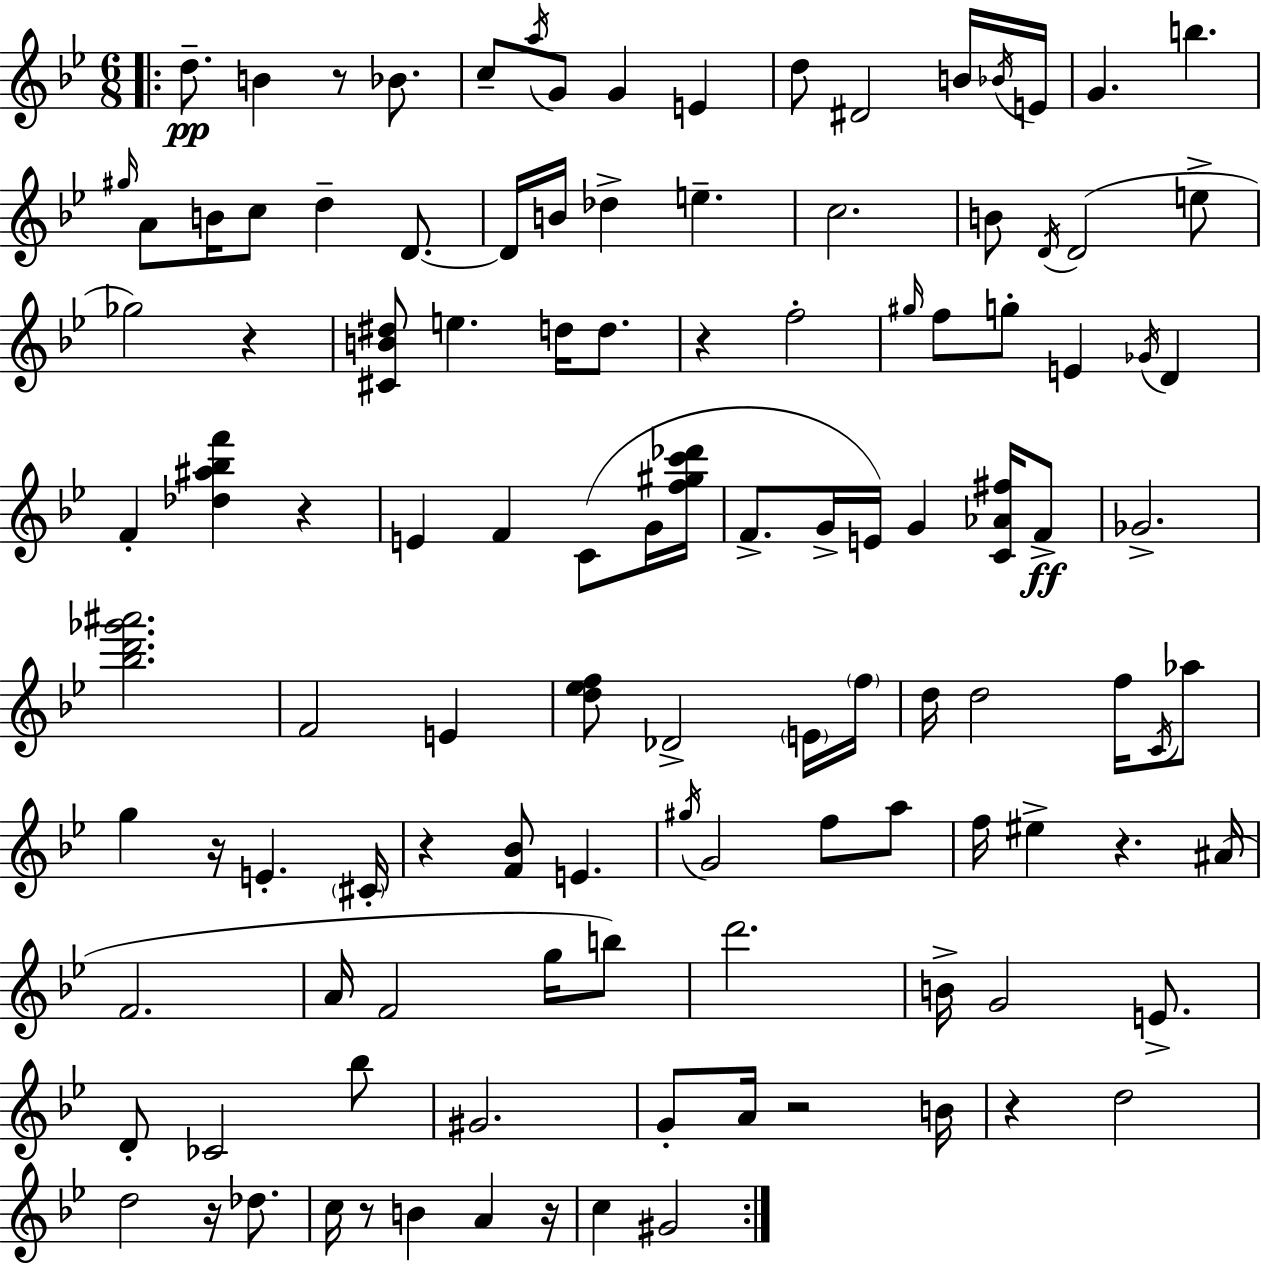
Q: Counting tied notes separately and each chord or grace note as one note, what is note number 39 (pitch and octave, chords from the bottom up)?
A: G5